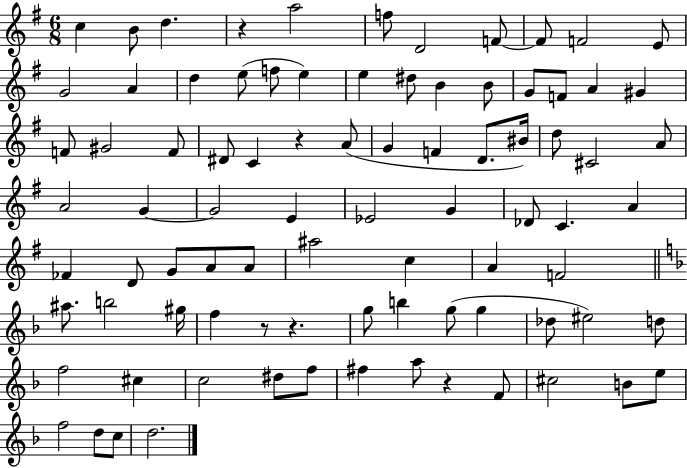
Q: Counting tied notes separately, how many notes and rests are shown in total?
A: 86